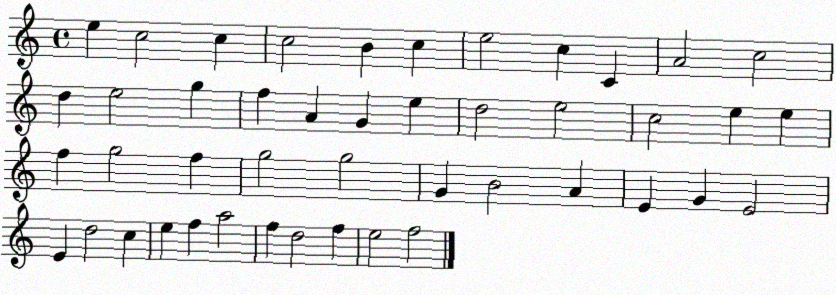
X:1
T:
M:C
L:1/8
K:C
e2 c4 c2 | c4 B2 c2 | e4 c2 C2 | A4 c4 |
d2 e4 g2 | f2 A2 G2 e2 | d4 e4 | c4 e2 e2 |
f2 g4 f2 | g4 g4 | G2 B4 A2 | E2 G2 E4 |
E2 d4 c2 | e2 f2 a4 | f2 d4 f2 | e4 f4 |]